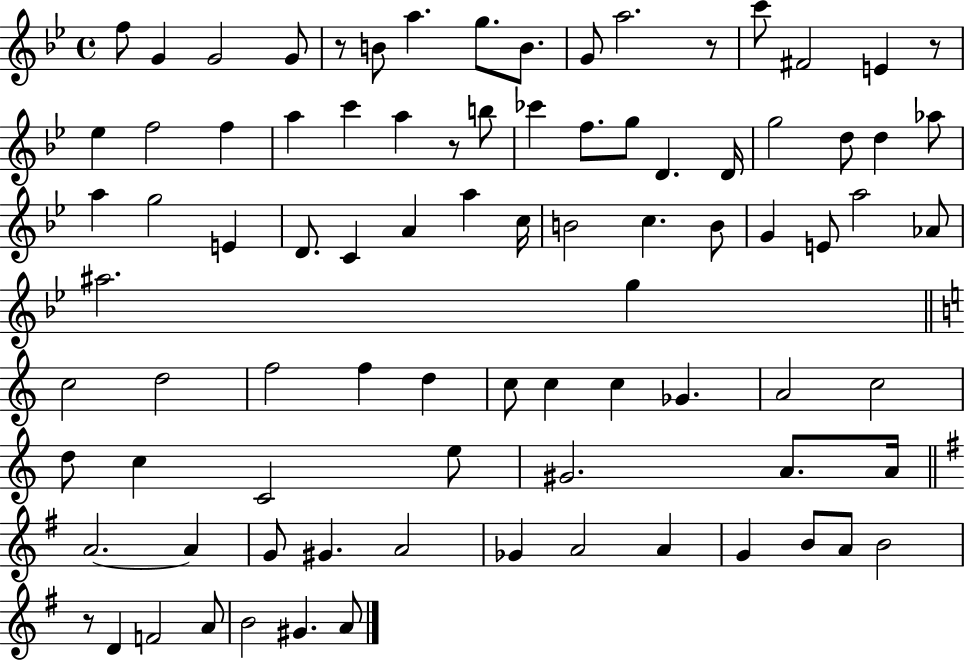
{
  \clef treble
  \time 4/4
  \defaultTimeSignature
  \key bes \major
  f''8 g'4 g'2 g'8 | r8 b'8 a''4. g''8. b'8. | g'8 a''2. r8 | c'''8 fis'2 e'4 r8 | \break ees''4 f''2 f''4 | a''4 c'''4 a''4 r8 b''8 | ces'''4 f''8. g''8 d'4. d'16 | g''2 d''8 d''4 aes''8 | \break a''4 g''2 e'4 | d'8. c'4 a'4 a''4 c''16 | b'2 c''4. b'8 | g'4 e'8 a''2 aes'8 | \break ais''2. g''4 | \bar "||" \break \key a \minor c''2 d''2 | f''2 f''4 d''4 | c''8 c''4 c''4 ges'4. | a'2 c''2 | \break d''8 c''4 c'2 e''8 | gis'2. a'8. a'16 | \bar "||" \break \key g \major a'2.~ a'4 | g'8 gis'4. a'2 | ges'4 a'2 a'4 | g'4 b'8 a'8 b'2 | \break r8 d'4 f'2 a'8 | b'2 gis'4. a'8 | \bar "|."
}